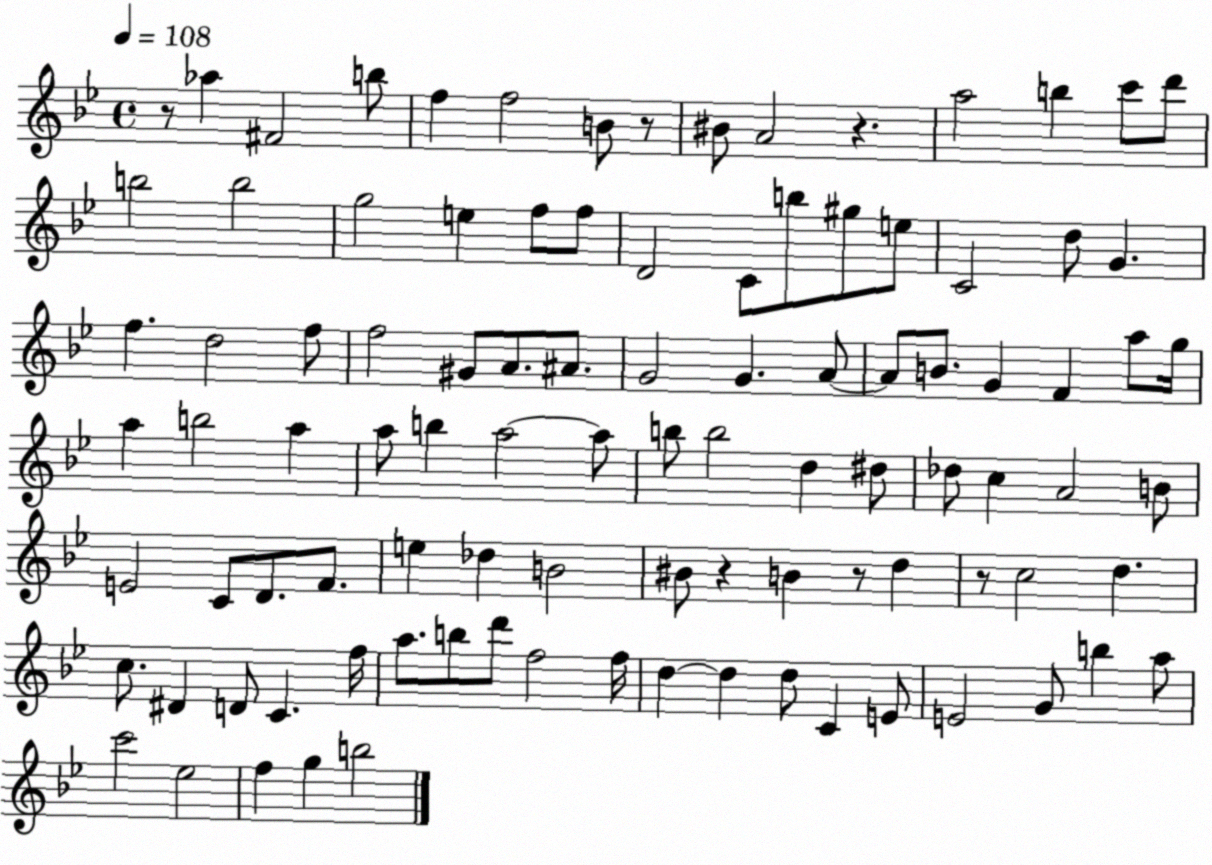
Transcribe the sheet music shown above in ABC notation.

X:1
T:
M:C
L:1/8
Q:1/4=108
K:Bb
z _a2 ^F4 =b | f2 f4 =B z | ^B A4 z3 | a4 =b2 c' d' |
=b4 =b4 | g4 =e2 f f | D4 C =b ^g =e | C4 d G3 |
f3 d4 f | f4 ^G A3/2 ^A3/2 | G4 G3 A- | A =B3/2 G2 F2 a g/2 |
a2 =b4 a2 | a =b2 a4- a | =b =b4 d2 ^d | _d c2 A4 =B |
=E4 C D3/2 F3/2 | =e2 _d2 =B4 | ^B z2 =B2 z d2 | z c4 d3 |
c3/2 ^D2 =D C3 f/2 | a3/2 =b d' f4 f/2 | d2- d2 d C2 =E | =E4 G =b2 a |
c'4 e4 | f2 g2 =b4 |]